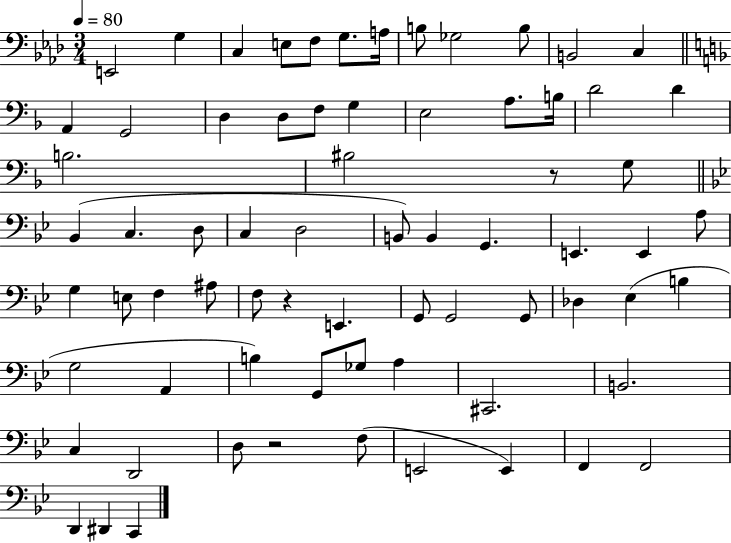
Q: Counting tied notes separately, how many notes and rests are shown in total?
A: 71